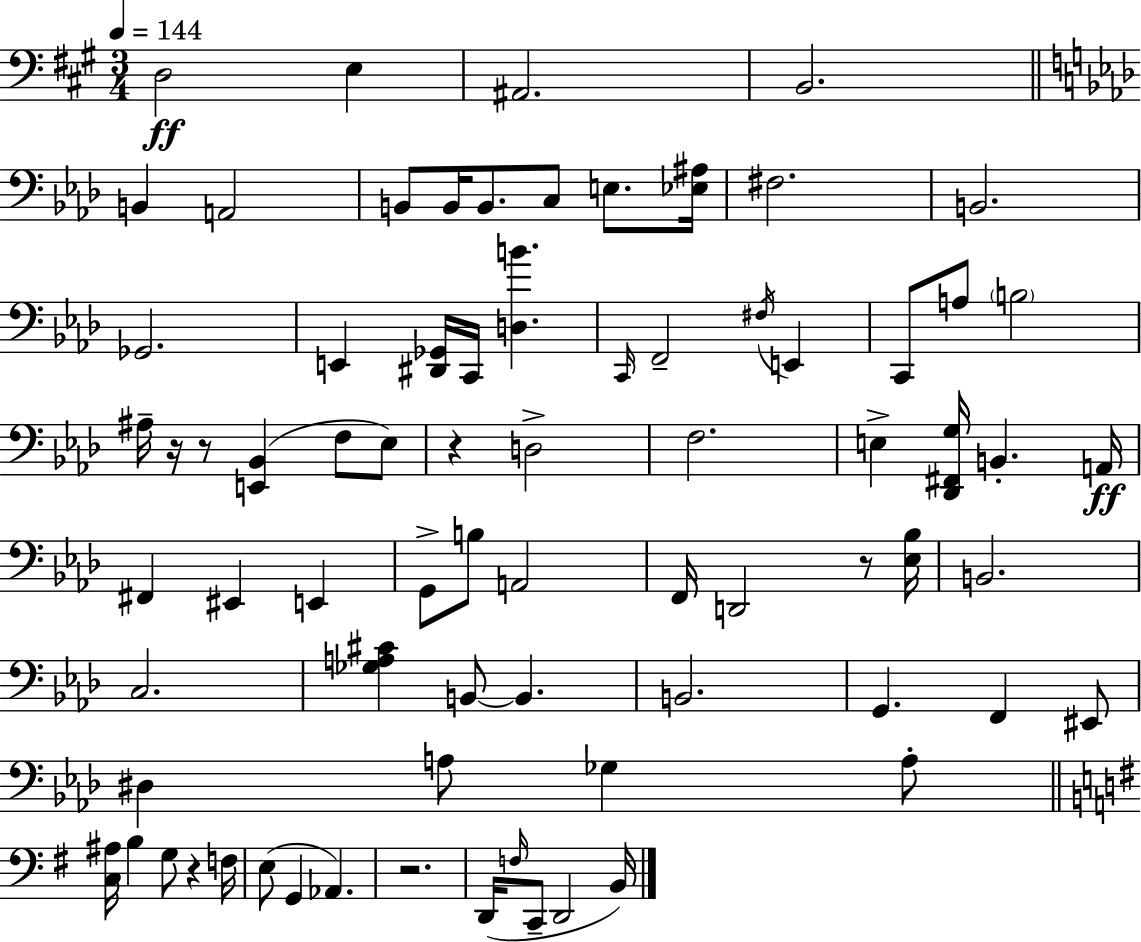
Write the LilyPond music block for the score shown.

{
  \clef bass
  \numericTimeSignature
  \time 3/4
  \key a \major
  \tempo 4 = 144
  d2\ff e4 | ais,2. | b,2. | \bar "||" \break \key f \minor b,4 a,2 | b,8 b,16 b,8. c8 e8. <ees ais>16 | fis2. | b,2. | \break ges,2. | e,4 <dis, ges,>16 c,16 <d b'>4. | \grace { c,16 } f,2-- \acciaccatura { fis16 } e,4 | c,8 a8 \parenthesize b2 | \break ais16-- r16 r8 <e, bes,>4( f8 ees8) | r4 d2-> | f2. | e4-> <des, fis, g>16 b,4.-. a,16\ff | \break fis,4 eis,4 e,4 | g,8-> b8 a,2 | f,16 d,2 r8 <ees bes>16 | b,2. | \break c2. | <ges a cis'>4 b,8~ b,4. | b,2. | g,4. f,4 eis,8 | \break dis4 a8 ges4 a8-. | \bar "||" \break \key e \minor <c ais>16 b4 g8 r4 f16 | e8( g,4 aes,4.) | r2. | d,16( \grace { f16 } c,8-- d,2 b,16) | \break \bar "|."
}